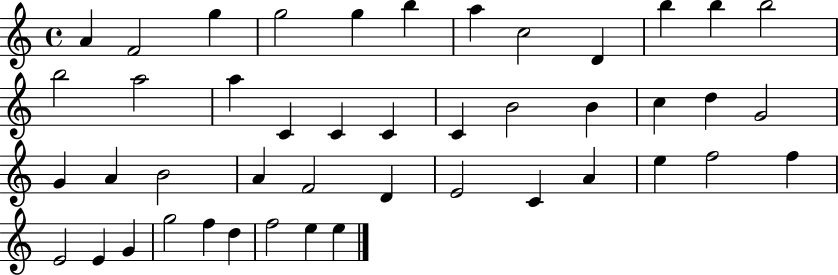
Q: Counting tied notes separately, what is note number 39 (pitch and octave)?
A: G4